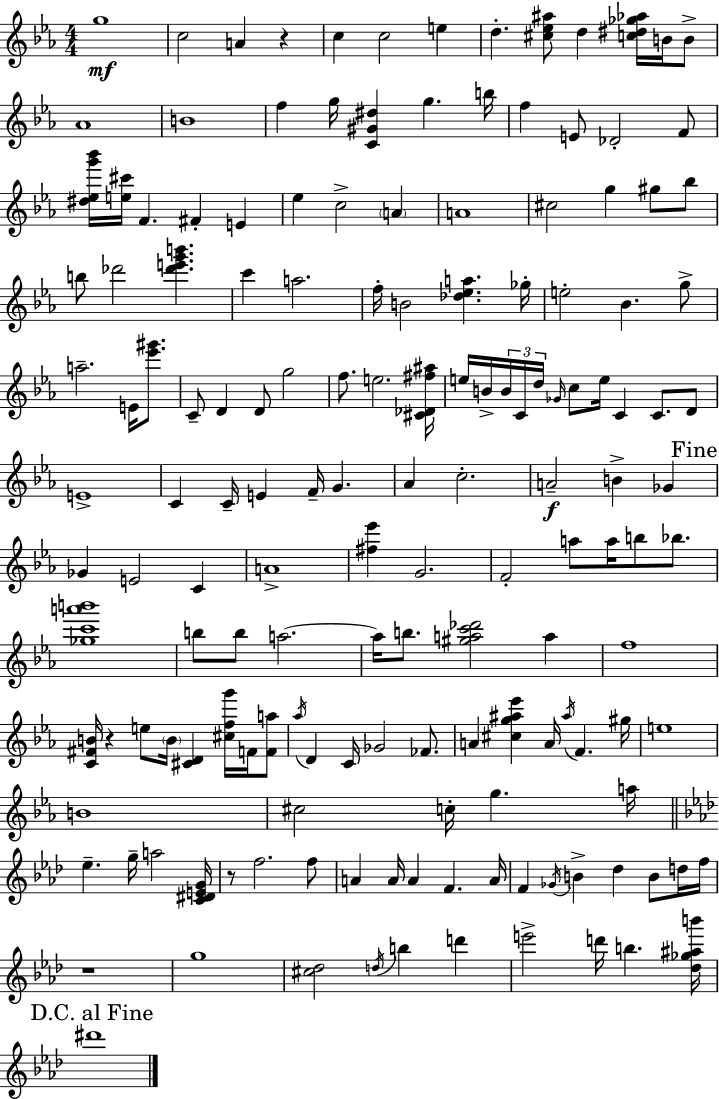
X:1
T:
M:4/4
L:1/8
K:Eb
!mf!g8 | c4 =A2 z2 | c2 c4 =e2 | .d3 [^ce^a] d2 [=c^d_g_a]/2 =B/2 !accent!=B |
A8 | =B8 | f2 g/2 [C^G^d]2 =g3 =b/2 | f2 =E ._D4 F |
[^deg'b']/2 [=e^c']/2 F3 .^F2 =E2 | e2 !accent!c4 =A2 | =A8 | ^c4 g2 ^g b |
=b _d'4 [_d'=e'g'=b']3 | c'2 =a6 | .f/2 =B4 [_de=a]3 ._g/2 | .=e4 B3 !accent!g |
!tenuto!=a6 =E/2 [_e'^g']3/2 | !tenuto!C D2 D g4 | f3/2 =e6 [^C_D^f^a]/2 | =e/2 !accent!=B/2 (3=B/2 C/2 d/2 {_G/2} c =e/2 C2 C3/2 D |
!accent!=E8 | C2 !tenuto!C/2 =E2 !tenuto!F/2 G3 | A2 .c6 | !f!!tenuto!=A4 !accent!=B2 _G2 "^Fine"|
_G2 =E4 C2 | !accent!=A8 | [^fe']2 G6 | .F4 =a =a/2 =b _b3/2 |
[_gc'=a'=b']8 | =b =b =a6- | =a/2 =b3/2 [^g=ac'_d']4 =a2 | f8 |
[C^F=B]/2 z2 =e =B/2 [^CD]2 [^c=fg']/2 =F/2 [=F=a] | {/a/2} D2 C/2 _G4 _F3/2 | =A2 [^cg^ae']2 =A/2 {/^a/2} F3 ^g/2 | =e8 |
=B8 | ^c4 .=c/2 g3 =a/2 ||
K:Ab
!tenuto!e3 !tenuto!g/2 =a4 [C^D=EG]/2 | z f6 f | =A2 =A/2 =A2 F3 =A/2 | F2 {/_G/2} !accent!=B2 d2 =B =d/2 f/2 |
z8 | g8 | [^cd]4 {/=d/2} =b2 =d'2 | !accent!=e'4 =d'/2 =b3 [_d_g^a=b']/2 |
^d'8 "^D.C. al Fine"|]